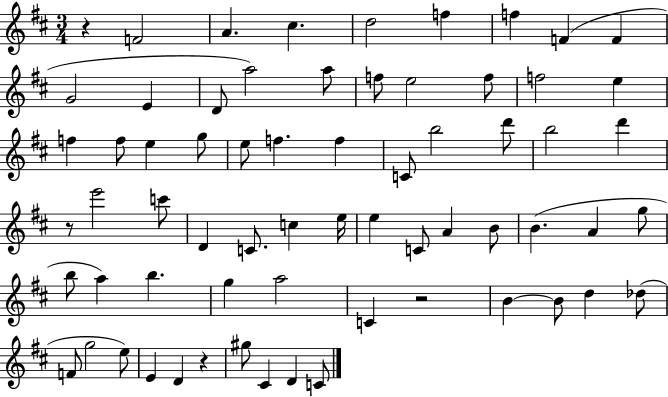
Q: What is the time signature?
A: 3/4